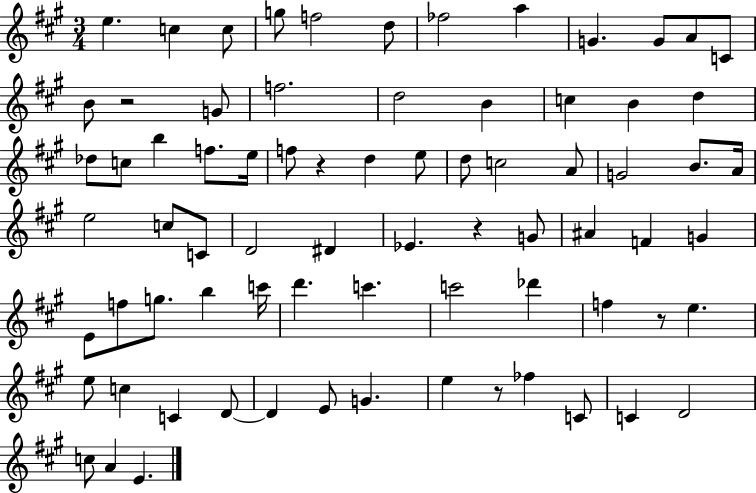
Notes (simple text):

E5/q. C5/q C5/e G5/e F5/h D5/e Fb5/h A5/q G4/q. G4/e A4/e C4/e B4/e R/h G4/e F5/h. D5/h B4/q C5/q B4/q D5/q Db5/e C5/e B5/q F5/e. E5/s F5/e R/q D5/q E5/e D5/e C5/h A4/e G4/h B4/e. A4/s E5/h C5/e C4/e D4/h D#4/q Eb4/q. R/q G4/e A#4/q F4/q G4/q E4/e F5/e G5/e. B5/q C6/s D6/q. C6/q. C6/h Db6/q F5/q R/e E5/q. E5/e C5/q C4/q D4/e D4/q E4/e G4/q. E5/q R/e Fb5/q C4/e C4/q D4/h C5/e A4/q E4/q.